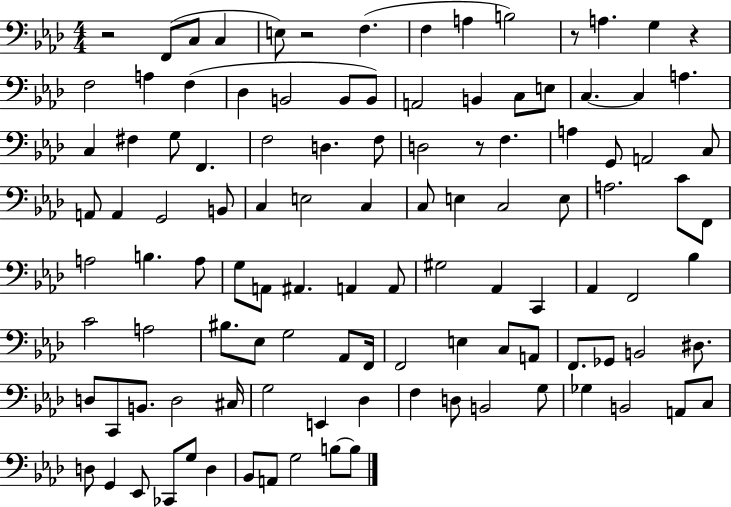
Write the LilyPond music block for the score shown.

{
  \clef bass
  \numericTimeSignature
  \time 4/4
  \key aes \major
  r2 f,8( c8 c4 | e8) r2 f4.( | f4 a4 b2) | r8 a4. g4 r4 | \break f2 a4 f4( | des4 b,2 b,8 b,8) | a,2 b,4 c8 e8 | c4.~ c4 a4. | \break c4 fis4 g8 f,4. | f2 d4. f8 | d2 r8 f4. | a4 g,8 a,2 c8 | \break a,8 a,4 g,2 b,8 | c4 e2 c4 | c8 e4 c2 e8 | a2. c'8 f,8 | \break a2 b4. a8 | g8 a,8 ais,4. a,4 a,8 | gis2 aes,4 c,4 | aes,4 f,2 bes4 | \break c'2 a2 | bis8. ees8 g2 aes,8 f,16 | f,2 e4 c8 a,8 | f,8. ges,8 b,2 dis8. | \break d8 c,8 b,8. d2 cis16 | g2 e,4 des4 | f4 d8 b,2 g8 | ges4 b,2 a,8 c8 | \break d8 g,4 ees,8 ces,8 g8 d4 | bes,8 a,8 g2 b8~ b8 | \bar "|."
}